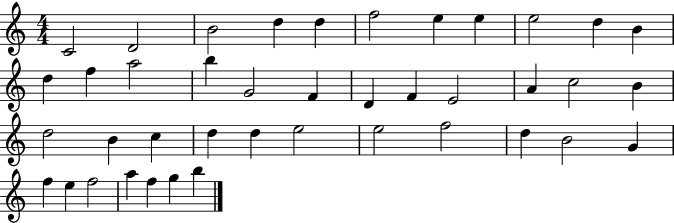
C4/h D4/h B4/h D5/q D5/q F5/h E5/q E5/q E5/h D5/q B4/q D5/q F5/q A5/h B5/q G4/h F4/q D4/q F4/q E4/h A4/q C5/h B4/q D5/h B4/q C5/q D5/q D5/q E5/h E5/h F5/h D5/q B4/h G4/q F5/q E5/q F5/h A5/q F5/q G5/q B5/q